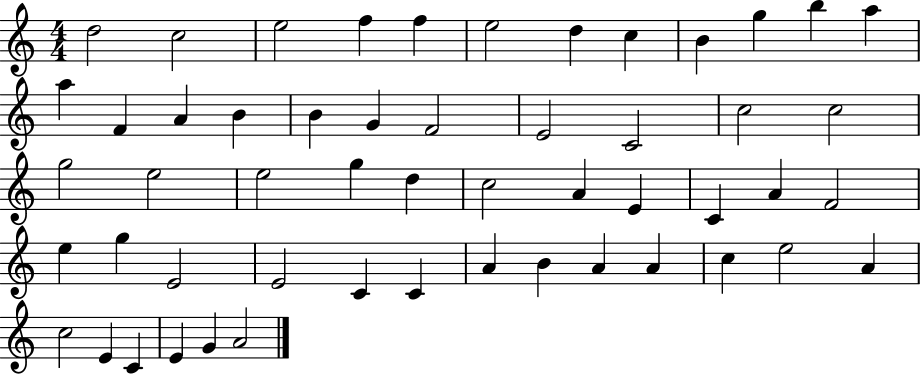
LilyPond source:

{
  \clef treble
  \numericTimeSignature
  \time 4/4
  \key c \major
  d''2 c''2 | e''2 f''4 f''4 | e''2 d''4 c''4 | b'4 g''4 b''4 a''4 | \break a''4 f'4 a'4 b'4 | b'4 g'4 f'2 | e'2 c'2 | c''2 c''2 | \break g''2 e''2 | e''2 g''4 d''4 | c''2 a'4 e'4 | c'4 a'4 f'2 | \break e''4 g''4 e'2 | e'2 c'4 c'4 | a'4 b'4 a'4 a'4 | c''4 e''2 a'4 | \break c''2 e'4 c'4 | e'4 g'4 a'2 | \bar "|."
}